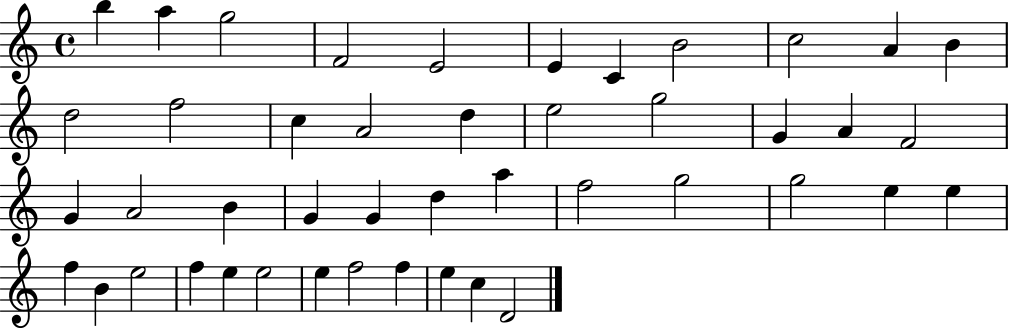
B5/q A5/q G5/h F4/h E4/h E4/q C4/q B4/h C5/h A4/q B4/q D5/h F5/h C5/q A4/h D5/q E5/h G5/h G4/q A4/q F4/h G4/q A4/h B4/q G4/q G4/q D5/q A5/q F5/h G5/h G5/h E5/q E5/q F5/q B4/q E5/h F5/q E5/q E5/h E5/q F5/h F5/q E5/q C5/q D4/h